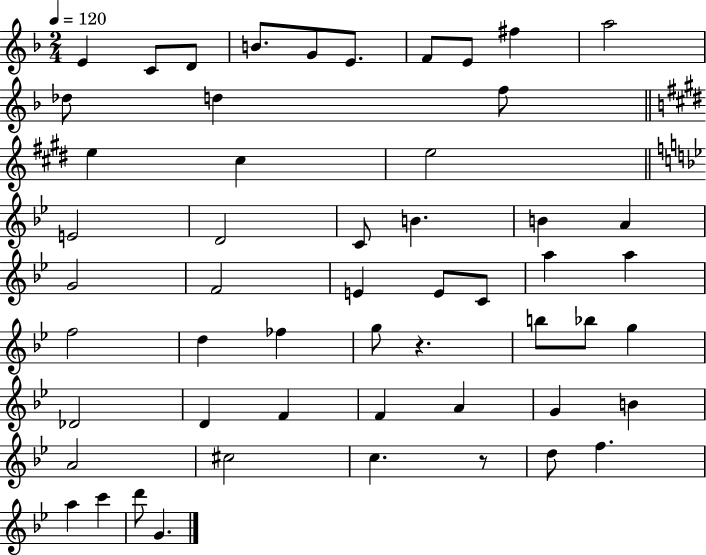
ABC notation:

X:1
T:
M:2/4
L:1/8
Q:1/4=120
K:F
E2 C D | =B3/2 G E3/2 | F E ^f2 | a4 |
_d =d2 f ||
K:E
e2 c2 | e4 ||
K:Bb
=E4 | D4 | C =B3 | =B2 A2 |
G4 | F4 | =E2 =E C | a2 a2 |
f4 | d2 _f2 | g z3 | =b _b g2 |
_D4 | D2 F2 | F2 A2 | G2 =B2 |
A4 | ^c4 | c3 z | d f3 |
a2 c'2 | d' G3 |]